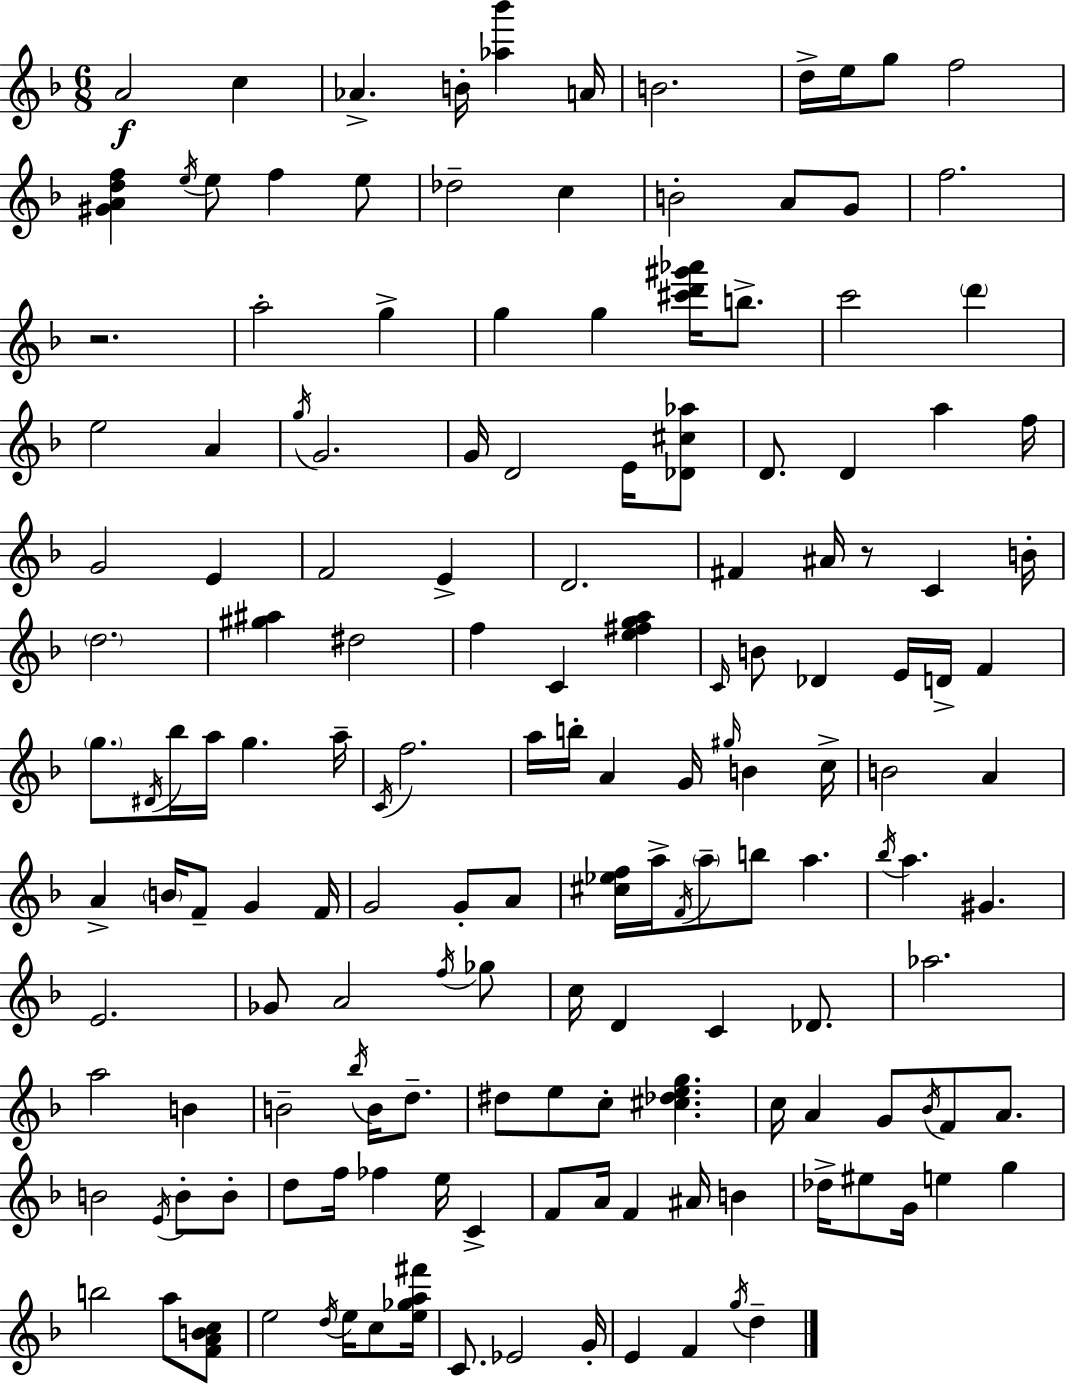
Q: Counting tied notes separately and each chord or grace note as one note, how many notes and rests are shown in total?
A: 159